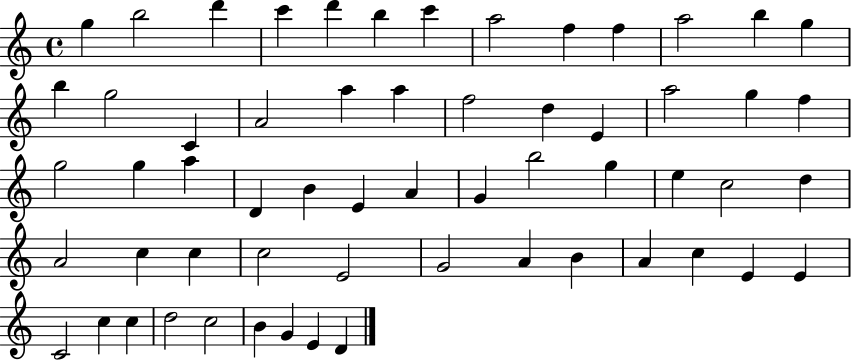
G5/q B5/h D6/q C6/q D6/q B5/q C6/q A5/h F5/q F5/q A5/h B5/q G5/q B5/q G5/h C4/q A4/h A5/q A5/q F5/h D5/q E4/q A5/h G5/q F5/q G5/h G5/q A5/q D4/q B4/q E4/q A4/q G4/q B5/h G5/q E5/q C5/h D5/q A4/h C5/q C5/q C5/h E4/h G4/h A4/q B4/q A4/q C5/q E4/q E4/q C4/h C5/q C5/q D5/h C5/h B4/q G4/q E4/q D4/q